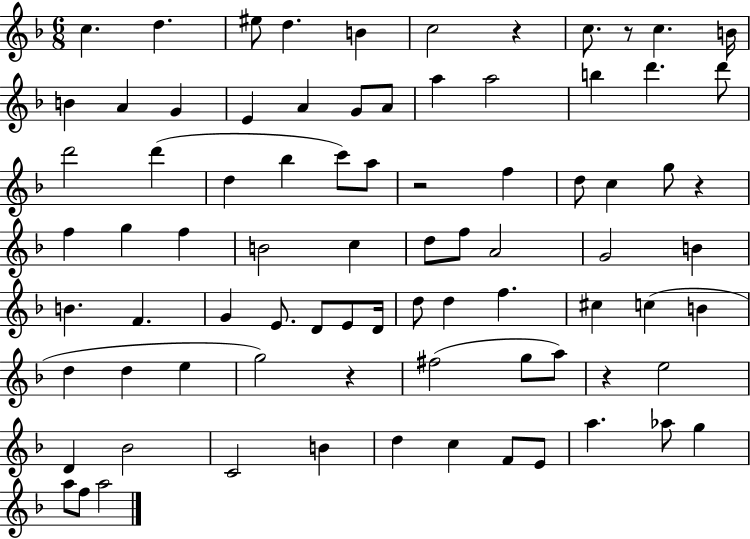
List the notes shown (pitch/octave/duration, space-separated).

C5/q. D5/q. E#5/e D5/q. B4/q C5/h R/q C5/e. R/e C5/q. B4/s B4/q A4/q G4/q E4/q A4/q G4/e A4/e A5/q A5/h B5/q D6/q. D6/e D6/h D6/q D5/q Bb5/q C6/e A5/e R/h F5/q D5/e C5/q G5/e R/q F5/q G5/q F5/q B4/h C5/q D5/e F5/e A4/h G4/h B4/q B4/q. F4/q. G4/q E4/e. D4/e E4/e D4/s D5/e D5/q F5/q. C#5/q C5/q B4/q D5/q D5/q E5/q G5/h R/q F#5/h G5/e A5/e R/q E5/h D4/q Bb4/h C4/h B4/q D5/q C5/q F4/e E4/e A5/q. Ab5/e G5/q A5/e F5/e A5/h